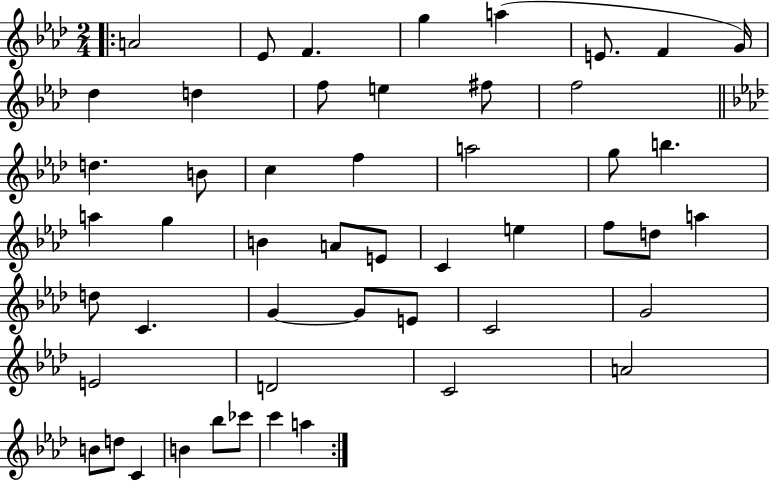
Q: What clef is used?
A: treble